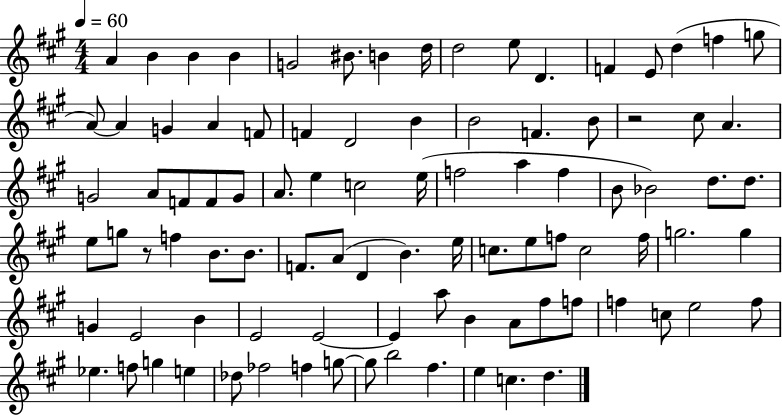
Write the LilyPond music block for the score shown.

{
  \clef treble
  \numericTimeSignature
  \time 4/4
  \key a \major
  \tempo 4 = 60
  a'4 b'4 b'4 b'4 | g'2 bis'8. b'4 d''16 | d''2 e''8 d'4. | f'4 e'8 d''4( f''4 g''8 | \break a'8~) a'4 g'4 a'4 f'8 | f'4 d'2 b'4 | b'2 f'4. b'8 | r2 cis''8 a'4. | \break g'2 a'8 f'8 f'8 g'8 | a'8. e''4 c''2 e''16( | f''2 a''4 f''4 | b'8 bes'2) d''8. d''8. | \break e''8 g''8 r8 f''4 b'8. b'8. | f'8. a'8( d'4 b'4.) e''16 | c''8. e''8 f''8 c''2 f''16 | g''2. g''4 | \break g'4 e'2 b'4 | e'2 e'2~ | e'4 a''8 b'4 a'8 fis''8 f''8 | f''4 c''8 e''2 f''8 | \break ees''4. f''8 g''4 e''4 | des''8 fes''2 f''4 g''8~ | g''8 b''2 fis''4. | e''4 c''4. d''4. | \break \bar "|."
}